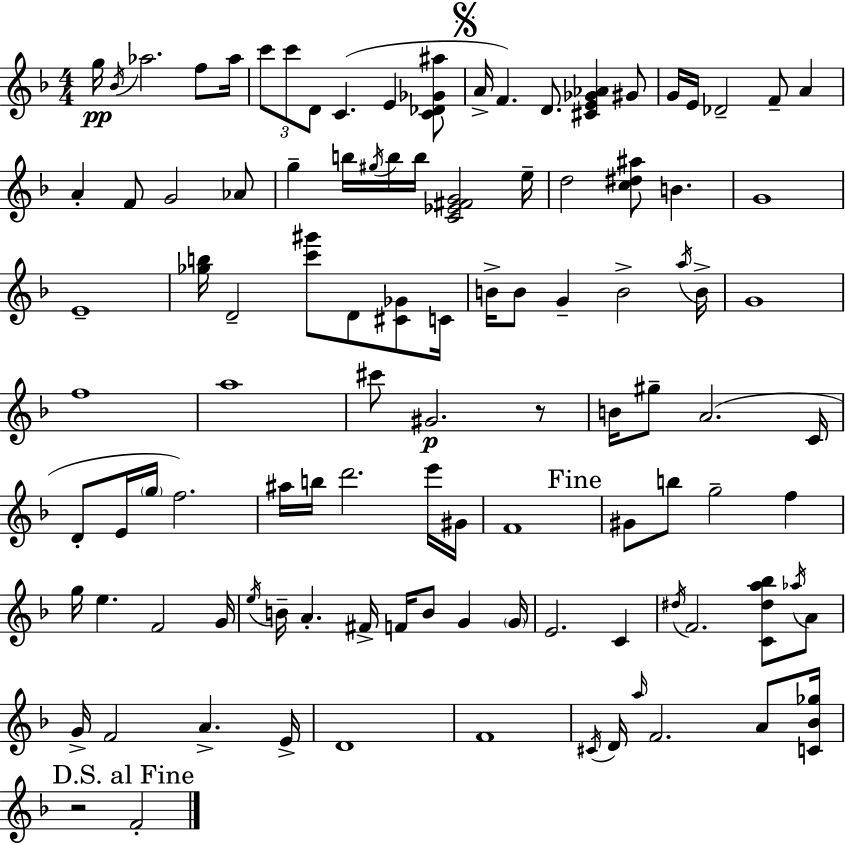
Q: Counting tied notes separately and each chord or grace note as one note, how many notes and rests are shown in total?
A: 106